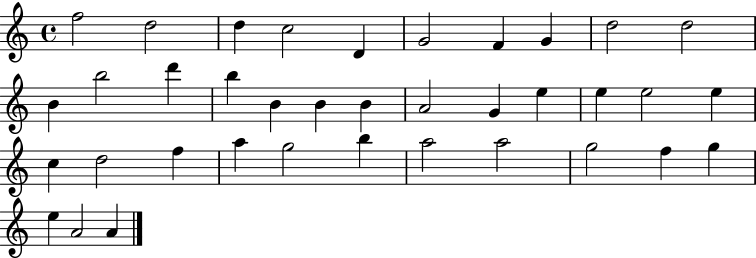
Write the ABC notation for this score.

X:1
T:
M:C
L:1/8
K:C
f4 d4 | d2 c4 D2 | G4 F2 G2 | d4 d4 |
B2 b4 d'2 | b2 B2 B2 B2 | A4 G2 e2 | e2 e4 e2 |
c2 d4 f2 | a2 g4 b2 | a4 a4 | g4 f2 g2 |
e2 A4 A2 |]